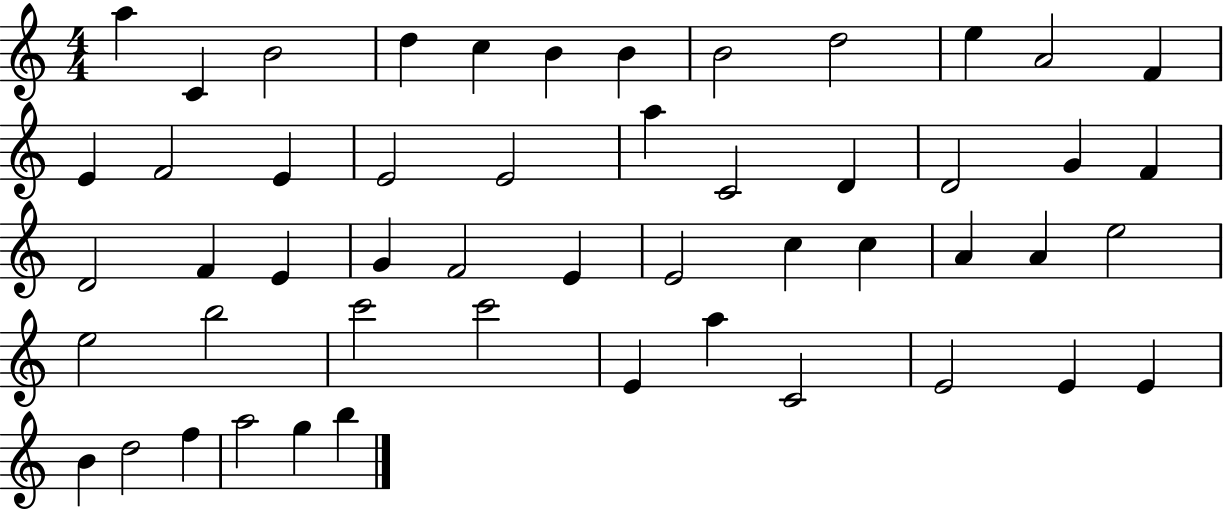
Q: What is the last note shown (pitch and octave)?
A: B5